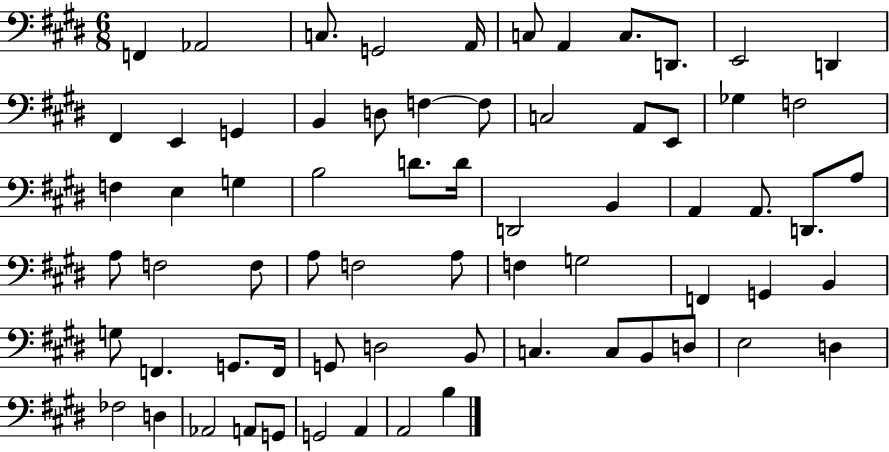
X:1
T:
M:6/8
L:1/8
K:E clef=bass
=F,,2 _A,,4 | =C,3/2 =G,,4 A,,/2 | =C, A,,2 =C,3/2 =D,,3/2 | E,,4 =D,,2 |
F,,2 E,,2 =G,,2 | B,,2 =D, =F,2- =F, | =C,4 A,, E,, | _G,2 =F,4 |
=F,2 E,2 =G,2 | B,4 =D3/2 =D/2 | =D,,4 B,,2 | A,,2 A,,3/2 =D,,3/2 A, |
A, =F,4 =F, | A, =F,4 A, | =F,2 =G,4 | =F,,2 =G,,2 B,,2 |
=G, =F,,3 =G,,3/2 =F,,/2 | =G,, =D,4 B,, | =C,3 =C, B,, =D, | E,4 =D,2 |
_F,4 =D,2 | _A,,4 =A,, =G,, | =G,,4 A,,2 | A,,4 B,2 |]